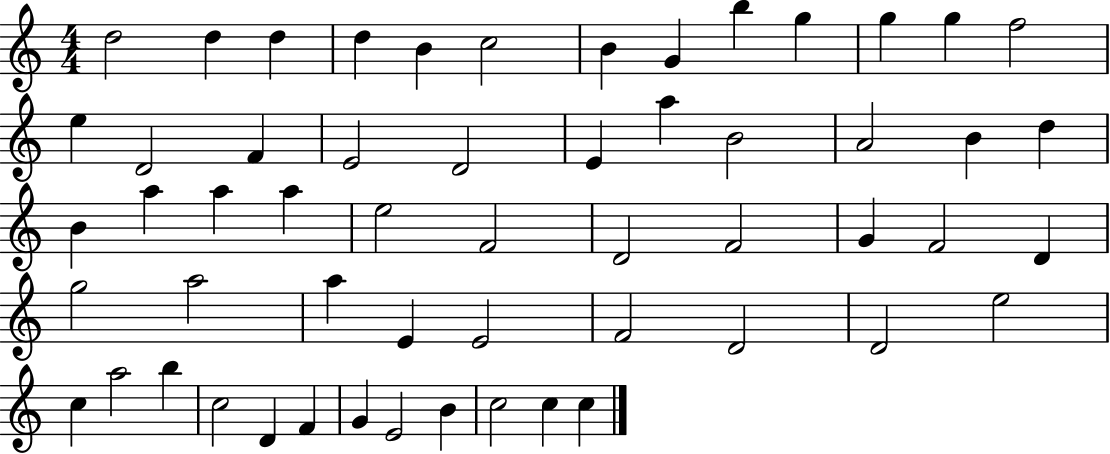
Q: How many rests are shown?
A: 0